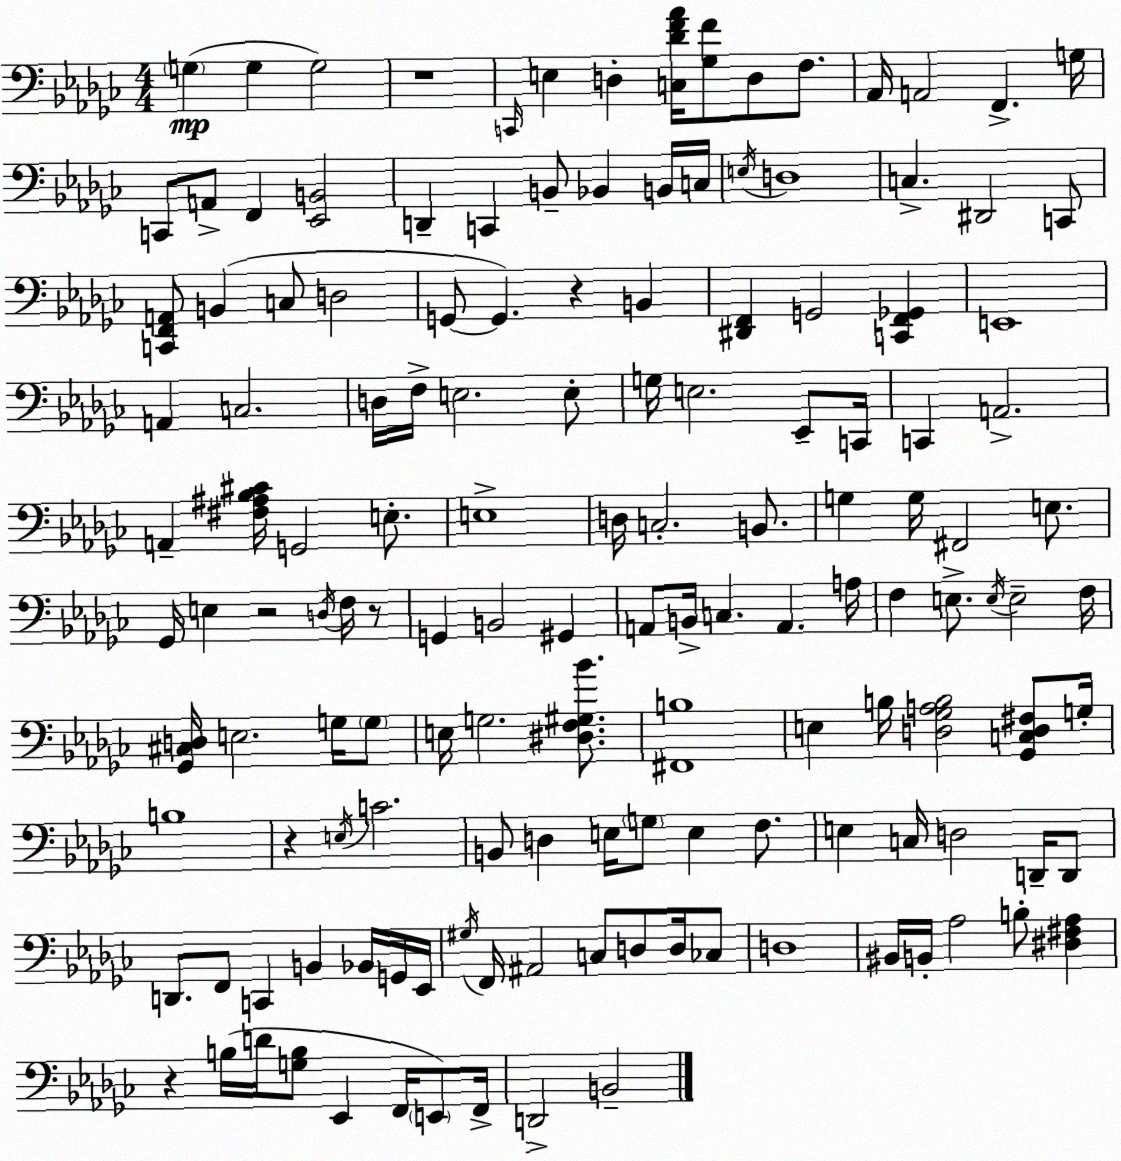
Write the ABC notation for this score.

X:1
T:
M:4/4
L:1/8
K:Ebm clef=bass
(!mp!=G,2 =G,2 =G,4) | z8 | {=C,,/2} =E,2 .=D,2 [=C,_DFA]/2 [G,F] =D, F,3/2 | A,,/2 =A,,4 !accent!F,,3 =G,/2 |
=C,, !accent!=A,, F,,2 [E,,=B,,]4 | !tenuto!=D,,2 =C,,2 !tenuto!=B,, _B,,2 =B,,/2 =C,/2 | {/=E,/2} =D,8 | !accent!=C,3 ^D,,4 =C,, |
[=C,,F,,=A,,] (=B,,2 =C, =D,4 | =G,,- =G,,3) z2 =B,,2 | [^D,,F,,]2 =G,,4 [=C,,F,,_G,,]2 | =E,,8 |
=A,,2 =C,6 | =D,/2 !accent!F,/2 =E,6 .=E, | =G,/2 =E,6 !tenuto!_E,, =C,,/2 | =C,,2 !accent!=A,,6 |
!tenuto!=A,,2 [^F,^A,B,^C]/2 =G,,4 .=E,3/2 | !accent!=E,8 | =D,/2 .=C,6 =B,,3/2 | =G,2 =G,/2 ^F,,4 =E,3/2 |
G,,/2 =E,2 z4 {/=D,/2} F,/2 z | =G,,2 =B,,4 ^G,,2 | =A,, !accent!=B,,/2 =C,3 =A,,3 =A,/2 | F,2 !accent!=E,3/2 {/=E,/2} !tenuto!=E,4 F,/2 |
[G,,^C,=D,]/2 =E,6 =G,/2 =G, | =E,/2 =G,6 [^D,F,^G,B]3/2 | [^F,,=B,]8 | =E,2 =B,/2 [=D,G,=A,=B,]4 [G,,=C,=D,^F,] .=G,/2 |
=B,8 | z2 {/=E,/2} =C6 | =B,, =D,2 =E,/2 =G, =E,2 F,3/2 | =E,2 =C,/2 =D,4 !tenuto!=D,,/2 =D,, |
=D,,3/2 F,, =C,,2 =B,,2 _B,,/2 =G,,/2 E,,/2 | {/^G,/2} F,,/2 ^A,,4 =C, =D, =D,/2 _C, | =D,8 | ^B,,/2 .=B,,/2 A,4 .=B, [^D,^F,A,]2 |
z2 (=B,/2 =D/2 [=G,=B,] E,,2 F,,/2 =E,,) !accent!F,,/2 | !accent!=D,,4 !tenuto!=B,,4 |]